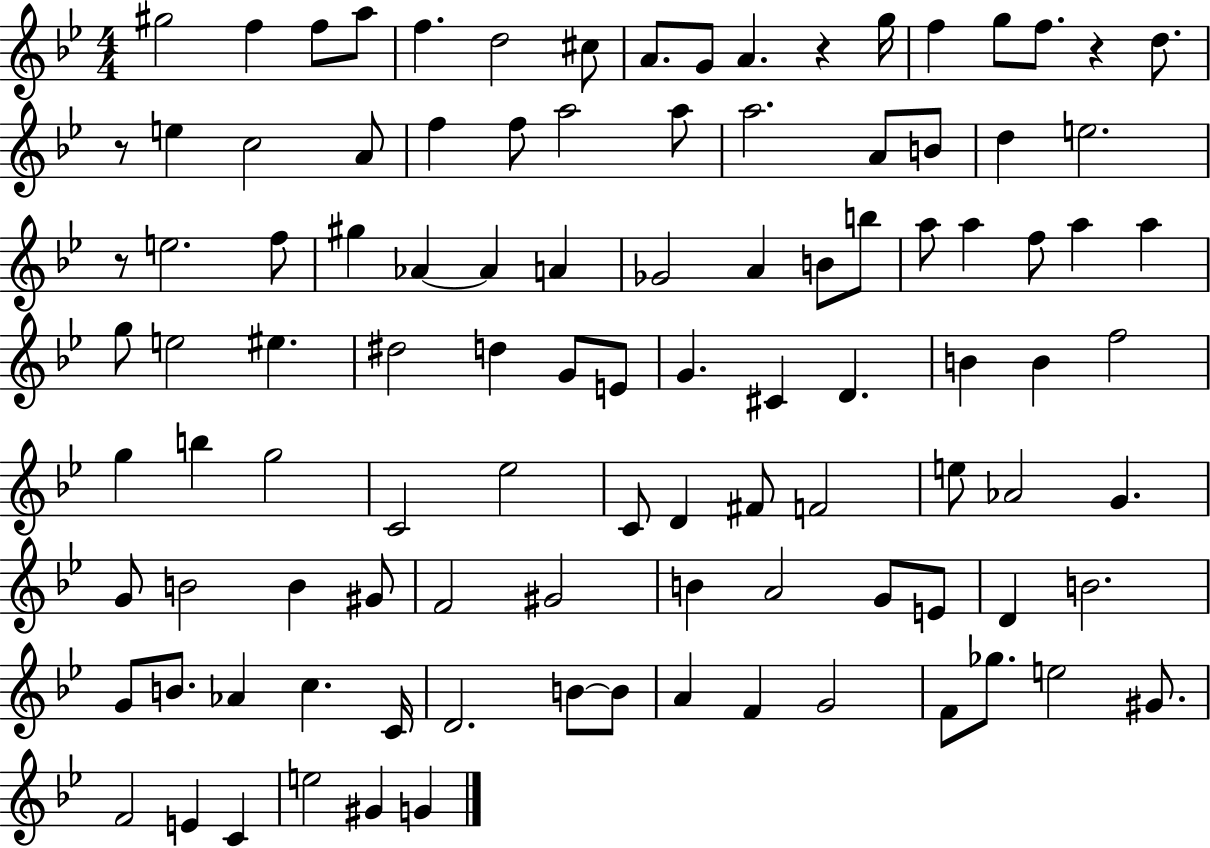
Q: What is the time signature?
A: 4/4